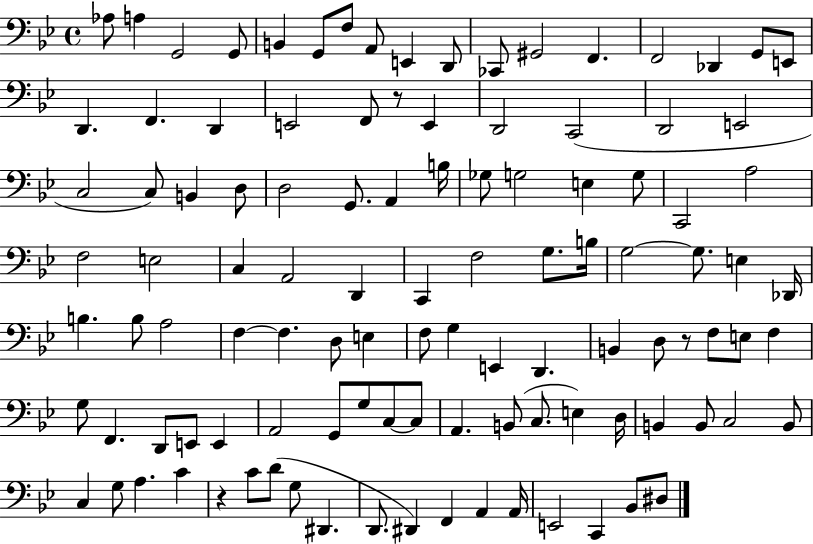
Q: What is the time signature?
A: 4/4